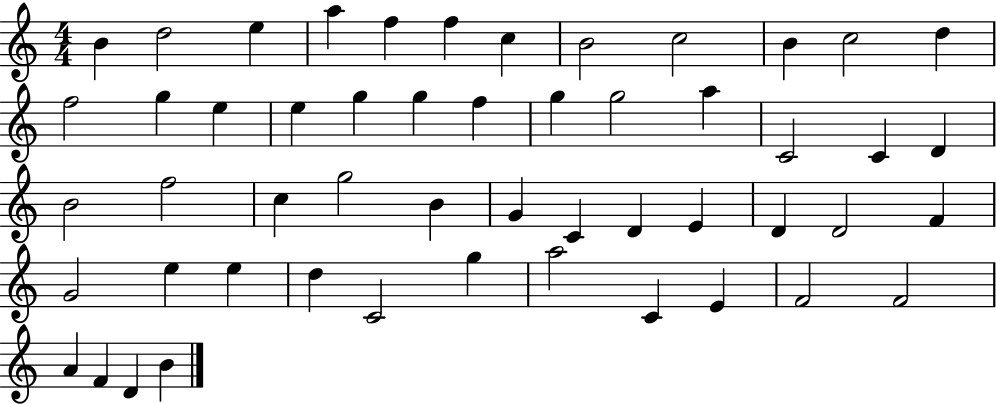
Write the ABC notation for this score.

X:1
T:
M:4/4
L:1/8
K:C
B2 d4 e2 | a2 f2 f2 c2 | B4 c4 | B2 c4 d2 |
f4 g2 e2 | e2 g2 g2 f2 | g2 g4 a2 | C4 C2 D2 |
B4 f4 | c2 g4 B2 | G2 C2 D2 E2 | D2 D4 F2 |
G4 e2 e2 | d2 C4 g2 | a4 C2 E2 | F4 F4 |
A2 F2 D2 B2 |]